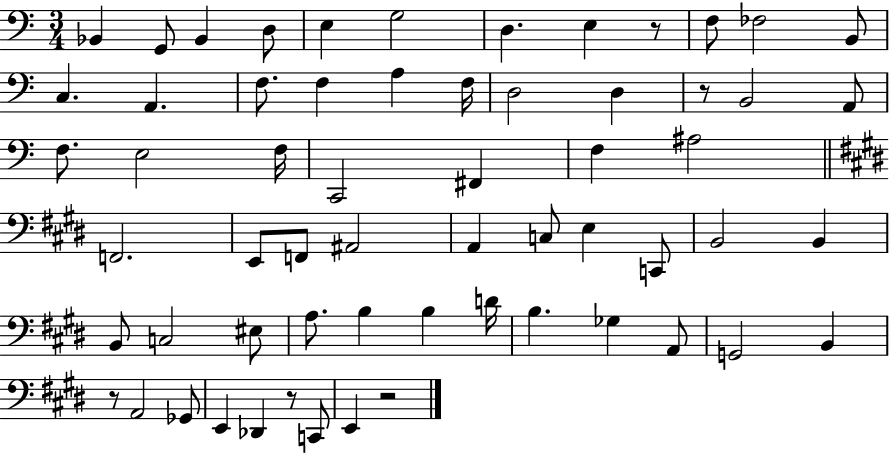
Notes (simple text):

Bb2/q G2/e Bb2/q D3/e E3/q G3/h D3/q. E3/q R/e F3/e Fb3/h B2/e C3/q. A2/q. F3/e. F3/q A3/q F3/s D3/h D3/q R/e B2/h A2/e F3/e. E3/h F3/s C2/h F#2/q F3/q A#3/h F2/h. E2/e F2/e A#2/h A2/q C3/e E3/q C2/e B2/h B2/q B2/e C3/h E#3/e A3/e. B3/q B3/q D4/s B3/q. Gb3/q A2/e G2/h B2/q R/e A2/h Gb2/e E2/q Db2/q R/e C2/e E2/q R/h